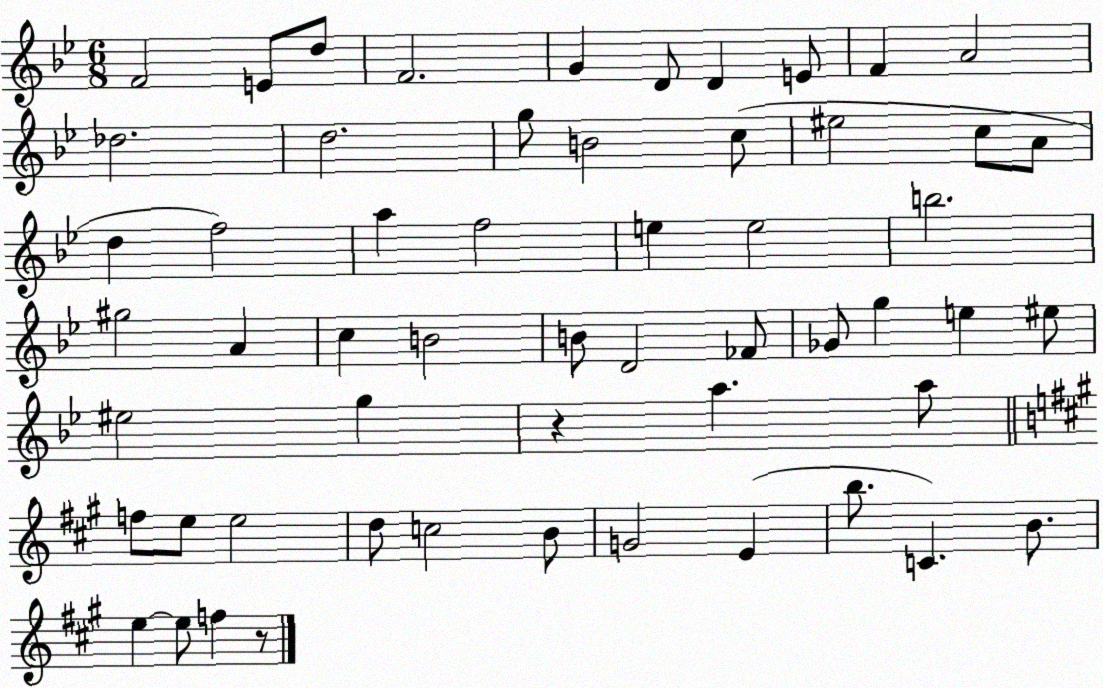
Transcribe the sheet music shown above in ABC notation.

X:1
T:
M:6/8
L:1/8
K:Bb
F4 =E d | F6 | G2 D D2 =E | F2 A4 |
_d6 | d6 | g =B4 (c | ^e4 c A |
d2 f4) | a2 f4 | =e2 =e4 | =b6 |
^g4 A2 | c2 =B4 | =B D4 _F | _G =g2 =e2 ^e |
^e4 g2 | z2 a3 a ||
K:A
=f e e4 | d =c4 B | =G4 (E2 | b3/2 =C3) B3/2 |
e2- e =f2 z |]